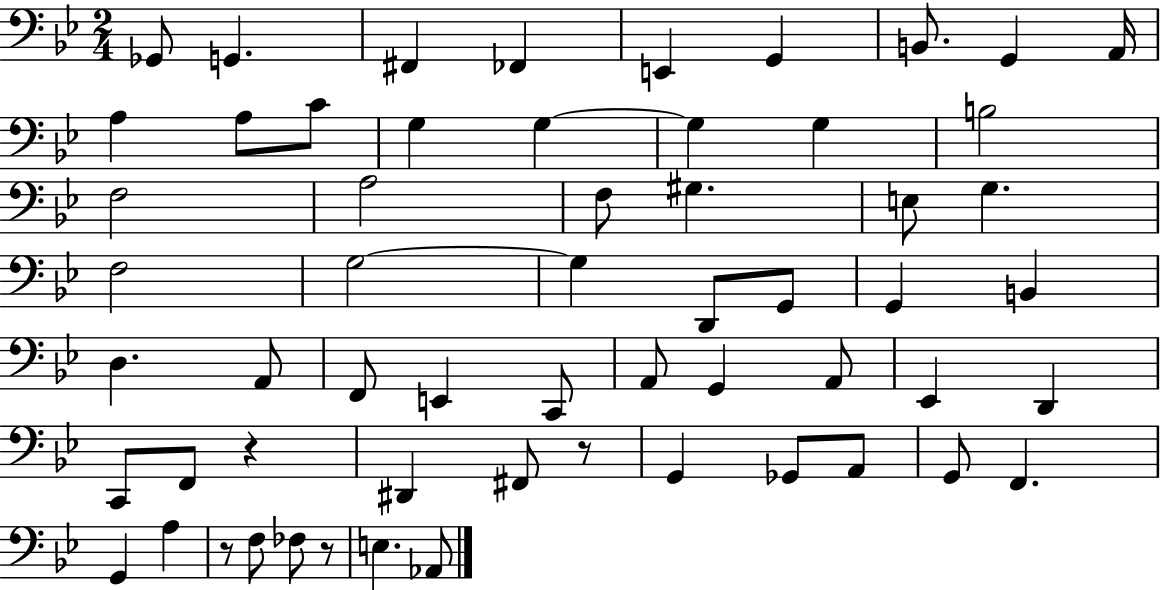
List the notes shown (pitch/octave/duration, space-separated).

Gb2/e G2/q. F#2/q Fb2/q E2/q G2/q B2/e. G2/q A2/s A3/q A3/e C4/e G3/q G3/q G3/q G3/q B3/h F3/h A3/h F3/e G#3/q. E3/e G3/q. F3/h G3/h G3/q D2/e G2/e G2/q B2/q D3/q. A2/e F2/e E2/q C2/e A2/e G2/q A2/e Eb2/q D2/q C2/e F2/e R/q D#2/q F#2/e R/e G2/q Gb2/e A2/e G2/e F2/q. G2/q A3/q R/e F3/e Fb3/e R/e E3/q. Ab2/e